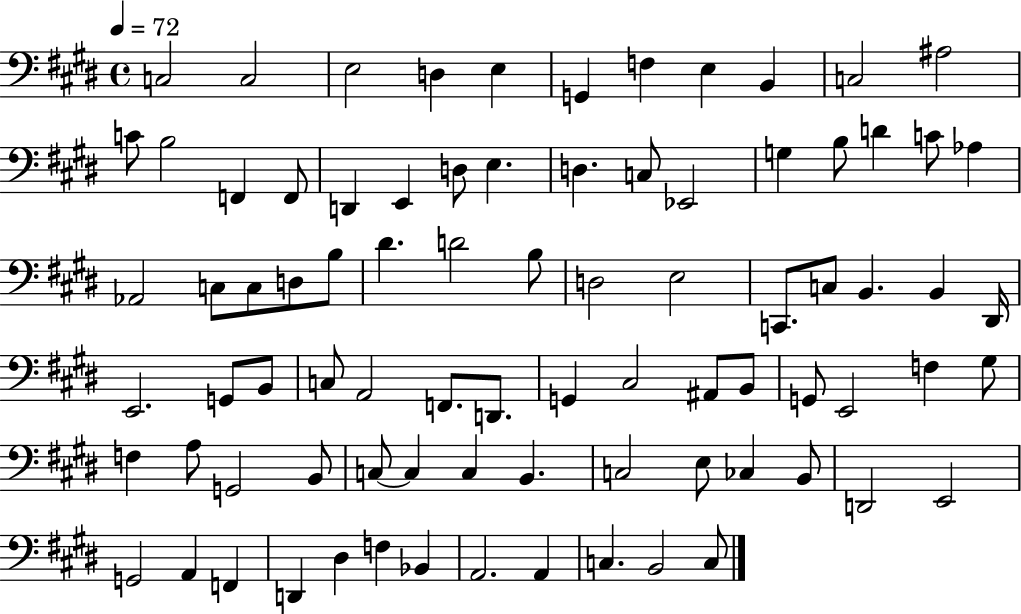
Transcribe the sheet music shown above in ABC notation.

X:1
T:
M:C
L:1/8
Q:1/4=72
K:E clef=bass
=C,4 =C,4 | E,4 =D,2 E,2 | =G,,2 =F,2 E,2 B,,2 | =C,4 ^A,4 |
=C B,4 =F,,2 =F,, | =D,,2 E,,2 =D, E,3 | =D,3 =C, _E,,4 | =G,2 B, =D2 =C _A,2 |
_A,,4 =C, =C, =D, B, | D3 =D4 B, | =D,4 E,4 | =C,,3/2 =C, B,,3 B,,2 D,,/2 |
E,,6 =G,, B,, | =C, A,,4 =F,,3/2 =D,,3/2 | =G,,2 C,4 ^A,, B,, | =G,, E,,4 =F,2 ^G, |
=F,2 A, =G,,4 B,, | =C,- =C,2 =C,2 B,,3 | =C,4 E, _C,2 B,, | =D,,4 E,,4 |
=G,,4 A,,2 =F,,2 | =D,,2 ^D,2 =F,2 _B,,2 | A,,6 A,,2 | =C,3 B,,4 =C, |]